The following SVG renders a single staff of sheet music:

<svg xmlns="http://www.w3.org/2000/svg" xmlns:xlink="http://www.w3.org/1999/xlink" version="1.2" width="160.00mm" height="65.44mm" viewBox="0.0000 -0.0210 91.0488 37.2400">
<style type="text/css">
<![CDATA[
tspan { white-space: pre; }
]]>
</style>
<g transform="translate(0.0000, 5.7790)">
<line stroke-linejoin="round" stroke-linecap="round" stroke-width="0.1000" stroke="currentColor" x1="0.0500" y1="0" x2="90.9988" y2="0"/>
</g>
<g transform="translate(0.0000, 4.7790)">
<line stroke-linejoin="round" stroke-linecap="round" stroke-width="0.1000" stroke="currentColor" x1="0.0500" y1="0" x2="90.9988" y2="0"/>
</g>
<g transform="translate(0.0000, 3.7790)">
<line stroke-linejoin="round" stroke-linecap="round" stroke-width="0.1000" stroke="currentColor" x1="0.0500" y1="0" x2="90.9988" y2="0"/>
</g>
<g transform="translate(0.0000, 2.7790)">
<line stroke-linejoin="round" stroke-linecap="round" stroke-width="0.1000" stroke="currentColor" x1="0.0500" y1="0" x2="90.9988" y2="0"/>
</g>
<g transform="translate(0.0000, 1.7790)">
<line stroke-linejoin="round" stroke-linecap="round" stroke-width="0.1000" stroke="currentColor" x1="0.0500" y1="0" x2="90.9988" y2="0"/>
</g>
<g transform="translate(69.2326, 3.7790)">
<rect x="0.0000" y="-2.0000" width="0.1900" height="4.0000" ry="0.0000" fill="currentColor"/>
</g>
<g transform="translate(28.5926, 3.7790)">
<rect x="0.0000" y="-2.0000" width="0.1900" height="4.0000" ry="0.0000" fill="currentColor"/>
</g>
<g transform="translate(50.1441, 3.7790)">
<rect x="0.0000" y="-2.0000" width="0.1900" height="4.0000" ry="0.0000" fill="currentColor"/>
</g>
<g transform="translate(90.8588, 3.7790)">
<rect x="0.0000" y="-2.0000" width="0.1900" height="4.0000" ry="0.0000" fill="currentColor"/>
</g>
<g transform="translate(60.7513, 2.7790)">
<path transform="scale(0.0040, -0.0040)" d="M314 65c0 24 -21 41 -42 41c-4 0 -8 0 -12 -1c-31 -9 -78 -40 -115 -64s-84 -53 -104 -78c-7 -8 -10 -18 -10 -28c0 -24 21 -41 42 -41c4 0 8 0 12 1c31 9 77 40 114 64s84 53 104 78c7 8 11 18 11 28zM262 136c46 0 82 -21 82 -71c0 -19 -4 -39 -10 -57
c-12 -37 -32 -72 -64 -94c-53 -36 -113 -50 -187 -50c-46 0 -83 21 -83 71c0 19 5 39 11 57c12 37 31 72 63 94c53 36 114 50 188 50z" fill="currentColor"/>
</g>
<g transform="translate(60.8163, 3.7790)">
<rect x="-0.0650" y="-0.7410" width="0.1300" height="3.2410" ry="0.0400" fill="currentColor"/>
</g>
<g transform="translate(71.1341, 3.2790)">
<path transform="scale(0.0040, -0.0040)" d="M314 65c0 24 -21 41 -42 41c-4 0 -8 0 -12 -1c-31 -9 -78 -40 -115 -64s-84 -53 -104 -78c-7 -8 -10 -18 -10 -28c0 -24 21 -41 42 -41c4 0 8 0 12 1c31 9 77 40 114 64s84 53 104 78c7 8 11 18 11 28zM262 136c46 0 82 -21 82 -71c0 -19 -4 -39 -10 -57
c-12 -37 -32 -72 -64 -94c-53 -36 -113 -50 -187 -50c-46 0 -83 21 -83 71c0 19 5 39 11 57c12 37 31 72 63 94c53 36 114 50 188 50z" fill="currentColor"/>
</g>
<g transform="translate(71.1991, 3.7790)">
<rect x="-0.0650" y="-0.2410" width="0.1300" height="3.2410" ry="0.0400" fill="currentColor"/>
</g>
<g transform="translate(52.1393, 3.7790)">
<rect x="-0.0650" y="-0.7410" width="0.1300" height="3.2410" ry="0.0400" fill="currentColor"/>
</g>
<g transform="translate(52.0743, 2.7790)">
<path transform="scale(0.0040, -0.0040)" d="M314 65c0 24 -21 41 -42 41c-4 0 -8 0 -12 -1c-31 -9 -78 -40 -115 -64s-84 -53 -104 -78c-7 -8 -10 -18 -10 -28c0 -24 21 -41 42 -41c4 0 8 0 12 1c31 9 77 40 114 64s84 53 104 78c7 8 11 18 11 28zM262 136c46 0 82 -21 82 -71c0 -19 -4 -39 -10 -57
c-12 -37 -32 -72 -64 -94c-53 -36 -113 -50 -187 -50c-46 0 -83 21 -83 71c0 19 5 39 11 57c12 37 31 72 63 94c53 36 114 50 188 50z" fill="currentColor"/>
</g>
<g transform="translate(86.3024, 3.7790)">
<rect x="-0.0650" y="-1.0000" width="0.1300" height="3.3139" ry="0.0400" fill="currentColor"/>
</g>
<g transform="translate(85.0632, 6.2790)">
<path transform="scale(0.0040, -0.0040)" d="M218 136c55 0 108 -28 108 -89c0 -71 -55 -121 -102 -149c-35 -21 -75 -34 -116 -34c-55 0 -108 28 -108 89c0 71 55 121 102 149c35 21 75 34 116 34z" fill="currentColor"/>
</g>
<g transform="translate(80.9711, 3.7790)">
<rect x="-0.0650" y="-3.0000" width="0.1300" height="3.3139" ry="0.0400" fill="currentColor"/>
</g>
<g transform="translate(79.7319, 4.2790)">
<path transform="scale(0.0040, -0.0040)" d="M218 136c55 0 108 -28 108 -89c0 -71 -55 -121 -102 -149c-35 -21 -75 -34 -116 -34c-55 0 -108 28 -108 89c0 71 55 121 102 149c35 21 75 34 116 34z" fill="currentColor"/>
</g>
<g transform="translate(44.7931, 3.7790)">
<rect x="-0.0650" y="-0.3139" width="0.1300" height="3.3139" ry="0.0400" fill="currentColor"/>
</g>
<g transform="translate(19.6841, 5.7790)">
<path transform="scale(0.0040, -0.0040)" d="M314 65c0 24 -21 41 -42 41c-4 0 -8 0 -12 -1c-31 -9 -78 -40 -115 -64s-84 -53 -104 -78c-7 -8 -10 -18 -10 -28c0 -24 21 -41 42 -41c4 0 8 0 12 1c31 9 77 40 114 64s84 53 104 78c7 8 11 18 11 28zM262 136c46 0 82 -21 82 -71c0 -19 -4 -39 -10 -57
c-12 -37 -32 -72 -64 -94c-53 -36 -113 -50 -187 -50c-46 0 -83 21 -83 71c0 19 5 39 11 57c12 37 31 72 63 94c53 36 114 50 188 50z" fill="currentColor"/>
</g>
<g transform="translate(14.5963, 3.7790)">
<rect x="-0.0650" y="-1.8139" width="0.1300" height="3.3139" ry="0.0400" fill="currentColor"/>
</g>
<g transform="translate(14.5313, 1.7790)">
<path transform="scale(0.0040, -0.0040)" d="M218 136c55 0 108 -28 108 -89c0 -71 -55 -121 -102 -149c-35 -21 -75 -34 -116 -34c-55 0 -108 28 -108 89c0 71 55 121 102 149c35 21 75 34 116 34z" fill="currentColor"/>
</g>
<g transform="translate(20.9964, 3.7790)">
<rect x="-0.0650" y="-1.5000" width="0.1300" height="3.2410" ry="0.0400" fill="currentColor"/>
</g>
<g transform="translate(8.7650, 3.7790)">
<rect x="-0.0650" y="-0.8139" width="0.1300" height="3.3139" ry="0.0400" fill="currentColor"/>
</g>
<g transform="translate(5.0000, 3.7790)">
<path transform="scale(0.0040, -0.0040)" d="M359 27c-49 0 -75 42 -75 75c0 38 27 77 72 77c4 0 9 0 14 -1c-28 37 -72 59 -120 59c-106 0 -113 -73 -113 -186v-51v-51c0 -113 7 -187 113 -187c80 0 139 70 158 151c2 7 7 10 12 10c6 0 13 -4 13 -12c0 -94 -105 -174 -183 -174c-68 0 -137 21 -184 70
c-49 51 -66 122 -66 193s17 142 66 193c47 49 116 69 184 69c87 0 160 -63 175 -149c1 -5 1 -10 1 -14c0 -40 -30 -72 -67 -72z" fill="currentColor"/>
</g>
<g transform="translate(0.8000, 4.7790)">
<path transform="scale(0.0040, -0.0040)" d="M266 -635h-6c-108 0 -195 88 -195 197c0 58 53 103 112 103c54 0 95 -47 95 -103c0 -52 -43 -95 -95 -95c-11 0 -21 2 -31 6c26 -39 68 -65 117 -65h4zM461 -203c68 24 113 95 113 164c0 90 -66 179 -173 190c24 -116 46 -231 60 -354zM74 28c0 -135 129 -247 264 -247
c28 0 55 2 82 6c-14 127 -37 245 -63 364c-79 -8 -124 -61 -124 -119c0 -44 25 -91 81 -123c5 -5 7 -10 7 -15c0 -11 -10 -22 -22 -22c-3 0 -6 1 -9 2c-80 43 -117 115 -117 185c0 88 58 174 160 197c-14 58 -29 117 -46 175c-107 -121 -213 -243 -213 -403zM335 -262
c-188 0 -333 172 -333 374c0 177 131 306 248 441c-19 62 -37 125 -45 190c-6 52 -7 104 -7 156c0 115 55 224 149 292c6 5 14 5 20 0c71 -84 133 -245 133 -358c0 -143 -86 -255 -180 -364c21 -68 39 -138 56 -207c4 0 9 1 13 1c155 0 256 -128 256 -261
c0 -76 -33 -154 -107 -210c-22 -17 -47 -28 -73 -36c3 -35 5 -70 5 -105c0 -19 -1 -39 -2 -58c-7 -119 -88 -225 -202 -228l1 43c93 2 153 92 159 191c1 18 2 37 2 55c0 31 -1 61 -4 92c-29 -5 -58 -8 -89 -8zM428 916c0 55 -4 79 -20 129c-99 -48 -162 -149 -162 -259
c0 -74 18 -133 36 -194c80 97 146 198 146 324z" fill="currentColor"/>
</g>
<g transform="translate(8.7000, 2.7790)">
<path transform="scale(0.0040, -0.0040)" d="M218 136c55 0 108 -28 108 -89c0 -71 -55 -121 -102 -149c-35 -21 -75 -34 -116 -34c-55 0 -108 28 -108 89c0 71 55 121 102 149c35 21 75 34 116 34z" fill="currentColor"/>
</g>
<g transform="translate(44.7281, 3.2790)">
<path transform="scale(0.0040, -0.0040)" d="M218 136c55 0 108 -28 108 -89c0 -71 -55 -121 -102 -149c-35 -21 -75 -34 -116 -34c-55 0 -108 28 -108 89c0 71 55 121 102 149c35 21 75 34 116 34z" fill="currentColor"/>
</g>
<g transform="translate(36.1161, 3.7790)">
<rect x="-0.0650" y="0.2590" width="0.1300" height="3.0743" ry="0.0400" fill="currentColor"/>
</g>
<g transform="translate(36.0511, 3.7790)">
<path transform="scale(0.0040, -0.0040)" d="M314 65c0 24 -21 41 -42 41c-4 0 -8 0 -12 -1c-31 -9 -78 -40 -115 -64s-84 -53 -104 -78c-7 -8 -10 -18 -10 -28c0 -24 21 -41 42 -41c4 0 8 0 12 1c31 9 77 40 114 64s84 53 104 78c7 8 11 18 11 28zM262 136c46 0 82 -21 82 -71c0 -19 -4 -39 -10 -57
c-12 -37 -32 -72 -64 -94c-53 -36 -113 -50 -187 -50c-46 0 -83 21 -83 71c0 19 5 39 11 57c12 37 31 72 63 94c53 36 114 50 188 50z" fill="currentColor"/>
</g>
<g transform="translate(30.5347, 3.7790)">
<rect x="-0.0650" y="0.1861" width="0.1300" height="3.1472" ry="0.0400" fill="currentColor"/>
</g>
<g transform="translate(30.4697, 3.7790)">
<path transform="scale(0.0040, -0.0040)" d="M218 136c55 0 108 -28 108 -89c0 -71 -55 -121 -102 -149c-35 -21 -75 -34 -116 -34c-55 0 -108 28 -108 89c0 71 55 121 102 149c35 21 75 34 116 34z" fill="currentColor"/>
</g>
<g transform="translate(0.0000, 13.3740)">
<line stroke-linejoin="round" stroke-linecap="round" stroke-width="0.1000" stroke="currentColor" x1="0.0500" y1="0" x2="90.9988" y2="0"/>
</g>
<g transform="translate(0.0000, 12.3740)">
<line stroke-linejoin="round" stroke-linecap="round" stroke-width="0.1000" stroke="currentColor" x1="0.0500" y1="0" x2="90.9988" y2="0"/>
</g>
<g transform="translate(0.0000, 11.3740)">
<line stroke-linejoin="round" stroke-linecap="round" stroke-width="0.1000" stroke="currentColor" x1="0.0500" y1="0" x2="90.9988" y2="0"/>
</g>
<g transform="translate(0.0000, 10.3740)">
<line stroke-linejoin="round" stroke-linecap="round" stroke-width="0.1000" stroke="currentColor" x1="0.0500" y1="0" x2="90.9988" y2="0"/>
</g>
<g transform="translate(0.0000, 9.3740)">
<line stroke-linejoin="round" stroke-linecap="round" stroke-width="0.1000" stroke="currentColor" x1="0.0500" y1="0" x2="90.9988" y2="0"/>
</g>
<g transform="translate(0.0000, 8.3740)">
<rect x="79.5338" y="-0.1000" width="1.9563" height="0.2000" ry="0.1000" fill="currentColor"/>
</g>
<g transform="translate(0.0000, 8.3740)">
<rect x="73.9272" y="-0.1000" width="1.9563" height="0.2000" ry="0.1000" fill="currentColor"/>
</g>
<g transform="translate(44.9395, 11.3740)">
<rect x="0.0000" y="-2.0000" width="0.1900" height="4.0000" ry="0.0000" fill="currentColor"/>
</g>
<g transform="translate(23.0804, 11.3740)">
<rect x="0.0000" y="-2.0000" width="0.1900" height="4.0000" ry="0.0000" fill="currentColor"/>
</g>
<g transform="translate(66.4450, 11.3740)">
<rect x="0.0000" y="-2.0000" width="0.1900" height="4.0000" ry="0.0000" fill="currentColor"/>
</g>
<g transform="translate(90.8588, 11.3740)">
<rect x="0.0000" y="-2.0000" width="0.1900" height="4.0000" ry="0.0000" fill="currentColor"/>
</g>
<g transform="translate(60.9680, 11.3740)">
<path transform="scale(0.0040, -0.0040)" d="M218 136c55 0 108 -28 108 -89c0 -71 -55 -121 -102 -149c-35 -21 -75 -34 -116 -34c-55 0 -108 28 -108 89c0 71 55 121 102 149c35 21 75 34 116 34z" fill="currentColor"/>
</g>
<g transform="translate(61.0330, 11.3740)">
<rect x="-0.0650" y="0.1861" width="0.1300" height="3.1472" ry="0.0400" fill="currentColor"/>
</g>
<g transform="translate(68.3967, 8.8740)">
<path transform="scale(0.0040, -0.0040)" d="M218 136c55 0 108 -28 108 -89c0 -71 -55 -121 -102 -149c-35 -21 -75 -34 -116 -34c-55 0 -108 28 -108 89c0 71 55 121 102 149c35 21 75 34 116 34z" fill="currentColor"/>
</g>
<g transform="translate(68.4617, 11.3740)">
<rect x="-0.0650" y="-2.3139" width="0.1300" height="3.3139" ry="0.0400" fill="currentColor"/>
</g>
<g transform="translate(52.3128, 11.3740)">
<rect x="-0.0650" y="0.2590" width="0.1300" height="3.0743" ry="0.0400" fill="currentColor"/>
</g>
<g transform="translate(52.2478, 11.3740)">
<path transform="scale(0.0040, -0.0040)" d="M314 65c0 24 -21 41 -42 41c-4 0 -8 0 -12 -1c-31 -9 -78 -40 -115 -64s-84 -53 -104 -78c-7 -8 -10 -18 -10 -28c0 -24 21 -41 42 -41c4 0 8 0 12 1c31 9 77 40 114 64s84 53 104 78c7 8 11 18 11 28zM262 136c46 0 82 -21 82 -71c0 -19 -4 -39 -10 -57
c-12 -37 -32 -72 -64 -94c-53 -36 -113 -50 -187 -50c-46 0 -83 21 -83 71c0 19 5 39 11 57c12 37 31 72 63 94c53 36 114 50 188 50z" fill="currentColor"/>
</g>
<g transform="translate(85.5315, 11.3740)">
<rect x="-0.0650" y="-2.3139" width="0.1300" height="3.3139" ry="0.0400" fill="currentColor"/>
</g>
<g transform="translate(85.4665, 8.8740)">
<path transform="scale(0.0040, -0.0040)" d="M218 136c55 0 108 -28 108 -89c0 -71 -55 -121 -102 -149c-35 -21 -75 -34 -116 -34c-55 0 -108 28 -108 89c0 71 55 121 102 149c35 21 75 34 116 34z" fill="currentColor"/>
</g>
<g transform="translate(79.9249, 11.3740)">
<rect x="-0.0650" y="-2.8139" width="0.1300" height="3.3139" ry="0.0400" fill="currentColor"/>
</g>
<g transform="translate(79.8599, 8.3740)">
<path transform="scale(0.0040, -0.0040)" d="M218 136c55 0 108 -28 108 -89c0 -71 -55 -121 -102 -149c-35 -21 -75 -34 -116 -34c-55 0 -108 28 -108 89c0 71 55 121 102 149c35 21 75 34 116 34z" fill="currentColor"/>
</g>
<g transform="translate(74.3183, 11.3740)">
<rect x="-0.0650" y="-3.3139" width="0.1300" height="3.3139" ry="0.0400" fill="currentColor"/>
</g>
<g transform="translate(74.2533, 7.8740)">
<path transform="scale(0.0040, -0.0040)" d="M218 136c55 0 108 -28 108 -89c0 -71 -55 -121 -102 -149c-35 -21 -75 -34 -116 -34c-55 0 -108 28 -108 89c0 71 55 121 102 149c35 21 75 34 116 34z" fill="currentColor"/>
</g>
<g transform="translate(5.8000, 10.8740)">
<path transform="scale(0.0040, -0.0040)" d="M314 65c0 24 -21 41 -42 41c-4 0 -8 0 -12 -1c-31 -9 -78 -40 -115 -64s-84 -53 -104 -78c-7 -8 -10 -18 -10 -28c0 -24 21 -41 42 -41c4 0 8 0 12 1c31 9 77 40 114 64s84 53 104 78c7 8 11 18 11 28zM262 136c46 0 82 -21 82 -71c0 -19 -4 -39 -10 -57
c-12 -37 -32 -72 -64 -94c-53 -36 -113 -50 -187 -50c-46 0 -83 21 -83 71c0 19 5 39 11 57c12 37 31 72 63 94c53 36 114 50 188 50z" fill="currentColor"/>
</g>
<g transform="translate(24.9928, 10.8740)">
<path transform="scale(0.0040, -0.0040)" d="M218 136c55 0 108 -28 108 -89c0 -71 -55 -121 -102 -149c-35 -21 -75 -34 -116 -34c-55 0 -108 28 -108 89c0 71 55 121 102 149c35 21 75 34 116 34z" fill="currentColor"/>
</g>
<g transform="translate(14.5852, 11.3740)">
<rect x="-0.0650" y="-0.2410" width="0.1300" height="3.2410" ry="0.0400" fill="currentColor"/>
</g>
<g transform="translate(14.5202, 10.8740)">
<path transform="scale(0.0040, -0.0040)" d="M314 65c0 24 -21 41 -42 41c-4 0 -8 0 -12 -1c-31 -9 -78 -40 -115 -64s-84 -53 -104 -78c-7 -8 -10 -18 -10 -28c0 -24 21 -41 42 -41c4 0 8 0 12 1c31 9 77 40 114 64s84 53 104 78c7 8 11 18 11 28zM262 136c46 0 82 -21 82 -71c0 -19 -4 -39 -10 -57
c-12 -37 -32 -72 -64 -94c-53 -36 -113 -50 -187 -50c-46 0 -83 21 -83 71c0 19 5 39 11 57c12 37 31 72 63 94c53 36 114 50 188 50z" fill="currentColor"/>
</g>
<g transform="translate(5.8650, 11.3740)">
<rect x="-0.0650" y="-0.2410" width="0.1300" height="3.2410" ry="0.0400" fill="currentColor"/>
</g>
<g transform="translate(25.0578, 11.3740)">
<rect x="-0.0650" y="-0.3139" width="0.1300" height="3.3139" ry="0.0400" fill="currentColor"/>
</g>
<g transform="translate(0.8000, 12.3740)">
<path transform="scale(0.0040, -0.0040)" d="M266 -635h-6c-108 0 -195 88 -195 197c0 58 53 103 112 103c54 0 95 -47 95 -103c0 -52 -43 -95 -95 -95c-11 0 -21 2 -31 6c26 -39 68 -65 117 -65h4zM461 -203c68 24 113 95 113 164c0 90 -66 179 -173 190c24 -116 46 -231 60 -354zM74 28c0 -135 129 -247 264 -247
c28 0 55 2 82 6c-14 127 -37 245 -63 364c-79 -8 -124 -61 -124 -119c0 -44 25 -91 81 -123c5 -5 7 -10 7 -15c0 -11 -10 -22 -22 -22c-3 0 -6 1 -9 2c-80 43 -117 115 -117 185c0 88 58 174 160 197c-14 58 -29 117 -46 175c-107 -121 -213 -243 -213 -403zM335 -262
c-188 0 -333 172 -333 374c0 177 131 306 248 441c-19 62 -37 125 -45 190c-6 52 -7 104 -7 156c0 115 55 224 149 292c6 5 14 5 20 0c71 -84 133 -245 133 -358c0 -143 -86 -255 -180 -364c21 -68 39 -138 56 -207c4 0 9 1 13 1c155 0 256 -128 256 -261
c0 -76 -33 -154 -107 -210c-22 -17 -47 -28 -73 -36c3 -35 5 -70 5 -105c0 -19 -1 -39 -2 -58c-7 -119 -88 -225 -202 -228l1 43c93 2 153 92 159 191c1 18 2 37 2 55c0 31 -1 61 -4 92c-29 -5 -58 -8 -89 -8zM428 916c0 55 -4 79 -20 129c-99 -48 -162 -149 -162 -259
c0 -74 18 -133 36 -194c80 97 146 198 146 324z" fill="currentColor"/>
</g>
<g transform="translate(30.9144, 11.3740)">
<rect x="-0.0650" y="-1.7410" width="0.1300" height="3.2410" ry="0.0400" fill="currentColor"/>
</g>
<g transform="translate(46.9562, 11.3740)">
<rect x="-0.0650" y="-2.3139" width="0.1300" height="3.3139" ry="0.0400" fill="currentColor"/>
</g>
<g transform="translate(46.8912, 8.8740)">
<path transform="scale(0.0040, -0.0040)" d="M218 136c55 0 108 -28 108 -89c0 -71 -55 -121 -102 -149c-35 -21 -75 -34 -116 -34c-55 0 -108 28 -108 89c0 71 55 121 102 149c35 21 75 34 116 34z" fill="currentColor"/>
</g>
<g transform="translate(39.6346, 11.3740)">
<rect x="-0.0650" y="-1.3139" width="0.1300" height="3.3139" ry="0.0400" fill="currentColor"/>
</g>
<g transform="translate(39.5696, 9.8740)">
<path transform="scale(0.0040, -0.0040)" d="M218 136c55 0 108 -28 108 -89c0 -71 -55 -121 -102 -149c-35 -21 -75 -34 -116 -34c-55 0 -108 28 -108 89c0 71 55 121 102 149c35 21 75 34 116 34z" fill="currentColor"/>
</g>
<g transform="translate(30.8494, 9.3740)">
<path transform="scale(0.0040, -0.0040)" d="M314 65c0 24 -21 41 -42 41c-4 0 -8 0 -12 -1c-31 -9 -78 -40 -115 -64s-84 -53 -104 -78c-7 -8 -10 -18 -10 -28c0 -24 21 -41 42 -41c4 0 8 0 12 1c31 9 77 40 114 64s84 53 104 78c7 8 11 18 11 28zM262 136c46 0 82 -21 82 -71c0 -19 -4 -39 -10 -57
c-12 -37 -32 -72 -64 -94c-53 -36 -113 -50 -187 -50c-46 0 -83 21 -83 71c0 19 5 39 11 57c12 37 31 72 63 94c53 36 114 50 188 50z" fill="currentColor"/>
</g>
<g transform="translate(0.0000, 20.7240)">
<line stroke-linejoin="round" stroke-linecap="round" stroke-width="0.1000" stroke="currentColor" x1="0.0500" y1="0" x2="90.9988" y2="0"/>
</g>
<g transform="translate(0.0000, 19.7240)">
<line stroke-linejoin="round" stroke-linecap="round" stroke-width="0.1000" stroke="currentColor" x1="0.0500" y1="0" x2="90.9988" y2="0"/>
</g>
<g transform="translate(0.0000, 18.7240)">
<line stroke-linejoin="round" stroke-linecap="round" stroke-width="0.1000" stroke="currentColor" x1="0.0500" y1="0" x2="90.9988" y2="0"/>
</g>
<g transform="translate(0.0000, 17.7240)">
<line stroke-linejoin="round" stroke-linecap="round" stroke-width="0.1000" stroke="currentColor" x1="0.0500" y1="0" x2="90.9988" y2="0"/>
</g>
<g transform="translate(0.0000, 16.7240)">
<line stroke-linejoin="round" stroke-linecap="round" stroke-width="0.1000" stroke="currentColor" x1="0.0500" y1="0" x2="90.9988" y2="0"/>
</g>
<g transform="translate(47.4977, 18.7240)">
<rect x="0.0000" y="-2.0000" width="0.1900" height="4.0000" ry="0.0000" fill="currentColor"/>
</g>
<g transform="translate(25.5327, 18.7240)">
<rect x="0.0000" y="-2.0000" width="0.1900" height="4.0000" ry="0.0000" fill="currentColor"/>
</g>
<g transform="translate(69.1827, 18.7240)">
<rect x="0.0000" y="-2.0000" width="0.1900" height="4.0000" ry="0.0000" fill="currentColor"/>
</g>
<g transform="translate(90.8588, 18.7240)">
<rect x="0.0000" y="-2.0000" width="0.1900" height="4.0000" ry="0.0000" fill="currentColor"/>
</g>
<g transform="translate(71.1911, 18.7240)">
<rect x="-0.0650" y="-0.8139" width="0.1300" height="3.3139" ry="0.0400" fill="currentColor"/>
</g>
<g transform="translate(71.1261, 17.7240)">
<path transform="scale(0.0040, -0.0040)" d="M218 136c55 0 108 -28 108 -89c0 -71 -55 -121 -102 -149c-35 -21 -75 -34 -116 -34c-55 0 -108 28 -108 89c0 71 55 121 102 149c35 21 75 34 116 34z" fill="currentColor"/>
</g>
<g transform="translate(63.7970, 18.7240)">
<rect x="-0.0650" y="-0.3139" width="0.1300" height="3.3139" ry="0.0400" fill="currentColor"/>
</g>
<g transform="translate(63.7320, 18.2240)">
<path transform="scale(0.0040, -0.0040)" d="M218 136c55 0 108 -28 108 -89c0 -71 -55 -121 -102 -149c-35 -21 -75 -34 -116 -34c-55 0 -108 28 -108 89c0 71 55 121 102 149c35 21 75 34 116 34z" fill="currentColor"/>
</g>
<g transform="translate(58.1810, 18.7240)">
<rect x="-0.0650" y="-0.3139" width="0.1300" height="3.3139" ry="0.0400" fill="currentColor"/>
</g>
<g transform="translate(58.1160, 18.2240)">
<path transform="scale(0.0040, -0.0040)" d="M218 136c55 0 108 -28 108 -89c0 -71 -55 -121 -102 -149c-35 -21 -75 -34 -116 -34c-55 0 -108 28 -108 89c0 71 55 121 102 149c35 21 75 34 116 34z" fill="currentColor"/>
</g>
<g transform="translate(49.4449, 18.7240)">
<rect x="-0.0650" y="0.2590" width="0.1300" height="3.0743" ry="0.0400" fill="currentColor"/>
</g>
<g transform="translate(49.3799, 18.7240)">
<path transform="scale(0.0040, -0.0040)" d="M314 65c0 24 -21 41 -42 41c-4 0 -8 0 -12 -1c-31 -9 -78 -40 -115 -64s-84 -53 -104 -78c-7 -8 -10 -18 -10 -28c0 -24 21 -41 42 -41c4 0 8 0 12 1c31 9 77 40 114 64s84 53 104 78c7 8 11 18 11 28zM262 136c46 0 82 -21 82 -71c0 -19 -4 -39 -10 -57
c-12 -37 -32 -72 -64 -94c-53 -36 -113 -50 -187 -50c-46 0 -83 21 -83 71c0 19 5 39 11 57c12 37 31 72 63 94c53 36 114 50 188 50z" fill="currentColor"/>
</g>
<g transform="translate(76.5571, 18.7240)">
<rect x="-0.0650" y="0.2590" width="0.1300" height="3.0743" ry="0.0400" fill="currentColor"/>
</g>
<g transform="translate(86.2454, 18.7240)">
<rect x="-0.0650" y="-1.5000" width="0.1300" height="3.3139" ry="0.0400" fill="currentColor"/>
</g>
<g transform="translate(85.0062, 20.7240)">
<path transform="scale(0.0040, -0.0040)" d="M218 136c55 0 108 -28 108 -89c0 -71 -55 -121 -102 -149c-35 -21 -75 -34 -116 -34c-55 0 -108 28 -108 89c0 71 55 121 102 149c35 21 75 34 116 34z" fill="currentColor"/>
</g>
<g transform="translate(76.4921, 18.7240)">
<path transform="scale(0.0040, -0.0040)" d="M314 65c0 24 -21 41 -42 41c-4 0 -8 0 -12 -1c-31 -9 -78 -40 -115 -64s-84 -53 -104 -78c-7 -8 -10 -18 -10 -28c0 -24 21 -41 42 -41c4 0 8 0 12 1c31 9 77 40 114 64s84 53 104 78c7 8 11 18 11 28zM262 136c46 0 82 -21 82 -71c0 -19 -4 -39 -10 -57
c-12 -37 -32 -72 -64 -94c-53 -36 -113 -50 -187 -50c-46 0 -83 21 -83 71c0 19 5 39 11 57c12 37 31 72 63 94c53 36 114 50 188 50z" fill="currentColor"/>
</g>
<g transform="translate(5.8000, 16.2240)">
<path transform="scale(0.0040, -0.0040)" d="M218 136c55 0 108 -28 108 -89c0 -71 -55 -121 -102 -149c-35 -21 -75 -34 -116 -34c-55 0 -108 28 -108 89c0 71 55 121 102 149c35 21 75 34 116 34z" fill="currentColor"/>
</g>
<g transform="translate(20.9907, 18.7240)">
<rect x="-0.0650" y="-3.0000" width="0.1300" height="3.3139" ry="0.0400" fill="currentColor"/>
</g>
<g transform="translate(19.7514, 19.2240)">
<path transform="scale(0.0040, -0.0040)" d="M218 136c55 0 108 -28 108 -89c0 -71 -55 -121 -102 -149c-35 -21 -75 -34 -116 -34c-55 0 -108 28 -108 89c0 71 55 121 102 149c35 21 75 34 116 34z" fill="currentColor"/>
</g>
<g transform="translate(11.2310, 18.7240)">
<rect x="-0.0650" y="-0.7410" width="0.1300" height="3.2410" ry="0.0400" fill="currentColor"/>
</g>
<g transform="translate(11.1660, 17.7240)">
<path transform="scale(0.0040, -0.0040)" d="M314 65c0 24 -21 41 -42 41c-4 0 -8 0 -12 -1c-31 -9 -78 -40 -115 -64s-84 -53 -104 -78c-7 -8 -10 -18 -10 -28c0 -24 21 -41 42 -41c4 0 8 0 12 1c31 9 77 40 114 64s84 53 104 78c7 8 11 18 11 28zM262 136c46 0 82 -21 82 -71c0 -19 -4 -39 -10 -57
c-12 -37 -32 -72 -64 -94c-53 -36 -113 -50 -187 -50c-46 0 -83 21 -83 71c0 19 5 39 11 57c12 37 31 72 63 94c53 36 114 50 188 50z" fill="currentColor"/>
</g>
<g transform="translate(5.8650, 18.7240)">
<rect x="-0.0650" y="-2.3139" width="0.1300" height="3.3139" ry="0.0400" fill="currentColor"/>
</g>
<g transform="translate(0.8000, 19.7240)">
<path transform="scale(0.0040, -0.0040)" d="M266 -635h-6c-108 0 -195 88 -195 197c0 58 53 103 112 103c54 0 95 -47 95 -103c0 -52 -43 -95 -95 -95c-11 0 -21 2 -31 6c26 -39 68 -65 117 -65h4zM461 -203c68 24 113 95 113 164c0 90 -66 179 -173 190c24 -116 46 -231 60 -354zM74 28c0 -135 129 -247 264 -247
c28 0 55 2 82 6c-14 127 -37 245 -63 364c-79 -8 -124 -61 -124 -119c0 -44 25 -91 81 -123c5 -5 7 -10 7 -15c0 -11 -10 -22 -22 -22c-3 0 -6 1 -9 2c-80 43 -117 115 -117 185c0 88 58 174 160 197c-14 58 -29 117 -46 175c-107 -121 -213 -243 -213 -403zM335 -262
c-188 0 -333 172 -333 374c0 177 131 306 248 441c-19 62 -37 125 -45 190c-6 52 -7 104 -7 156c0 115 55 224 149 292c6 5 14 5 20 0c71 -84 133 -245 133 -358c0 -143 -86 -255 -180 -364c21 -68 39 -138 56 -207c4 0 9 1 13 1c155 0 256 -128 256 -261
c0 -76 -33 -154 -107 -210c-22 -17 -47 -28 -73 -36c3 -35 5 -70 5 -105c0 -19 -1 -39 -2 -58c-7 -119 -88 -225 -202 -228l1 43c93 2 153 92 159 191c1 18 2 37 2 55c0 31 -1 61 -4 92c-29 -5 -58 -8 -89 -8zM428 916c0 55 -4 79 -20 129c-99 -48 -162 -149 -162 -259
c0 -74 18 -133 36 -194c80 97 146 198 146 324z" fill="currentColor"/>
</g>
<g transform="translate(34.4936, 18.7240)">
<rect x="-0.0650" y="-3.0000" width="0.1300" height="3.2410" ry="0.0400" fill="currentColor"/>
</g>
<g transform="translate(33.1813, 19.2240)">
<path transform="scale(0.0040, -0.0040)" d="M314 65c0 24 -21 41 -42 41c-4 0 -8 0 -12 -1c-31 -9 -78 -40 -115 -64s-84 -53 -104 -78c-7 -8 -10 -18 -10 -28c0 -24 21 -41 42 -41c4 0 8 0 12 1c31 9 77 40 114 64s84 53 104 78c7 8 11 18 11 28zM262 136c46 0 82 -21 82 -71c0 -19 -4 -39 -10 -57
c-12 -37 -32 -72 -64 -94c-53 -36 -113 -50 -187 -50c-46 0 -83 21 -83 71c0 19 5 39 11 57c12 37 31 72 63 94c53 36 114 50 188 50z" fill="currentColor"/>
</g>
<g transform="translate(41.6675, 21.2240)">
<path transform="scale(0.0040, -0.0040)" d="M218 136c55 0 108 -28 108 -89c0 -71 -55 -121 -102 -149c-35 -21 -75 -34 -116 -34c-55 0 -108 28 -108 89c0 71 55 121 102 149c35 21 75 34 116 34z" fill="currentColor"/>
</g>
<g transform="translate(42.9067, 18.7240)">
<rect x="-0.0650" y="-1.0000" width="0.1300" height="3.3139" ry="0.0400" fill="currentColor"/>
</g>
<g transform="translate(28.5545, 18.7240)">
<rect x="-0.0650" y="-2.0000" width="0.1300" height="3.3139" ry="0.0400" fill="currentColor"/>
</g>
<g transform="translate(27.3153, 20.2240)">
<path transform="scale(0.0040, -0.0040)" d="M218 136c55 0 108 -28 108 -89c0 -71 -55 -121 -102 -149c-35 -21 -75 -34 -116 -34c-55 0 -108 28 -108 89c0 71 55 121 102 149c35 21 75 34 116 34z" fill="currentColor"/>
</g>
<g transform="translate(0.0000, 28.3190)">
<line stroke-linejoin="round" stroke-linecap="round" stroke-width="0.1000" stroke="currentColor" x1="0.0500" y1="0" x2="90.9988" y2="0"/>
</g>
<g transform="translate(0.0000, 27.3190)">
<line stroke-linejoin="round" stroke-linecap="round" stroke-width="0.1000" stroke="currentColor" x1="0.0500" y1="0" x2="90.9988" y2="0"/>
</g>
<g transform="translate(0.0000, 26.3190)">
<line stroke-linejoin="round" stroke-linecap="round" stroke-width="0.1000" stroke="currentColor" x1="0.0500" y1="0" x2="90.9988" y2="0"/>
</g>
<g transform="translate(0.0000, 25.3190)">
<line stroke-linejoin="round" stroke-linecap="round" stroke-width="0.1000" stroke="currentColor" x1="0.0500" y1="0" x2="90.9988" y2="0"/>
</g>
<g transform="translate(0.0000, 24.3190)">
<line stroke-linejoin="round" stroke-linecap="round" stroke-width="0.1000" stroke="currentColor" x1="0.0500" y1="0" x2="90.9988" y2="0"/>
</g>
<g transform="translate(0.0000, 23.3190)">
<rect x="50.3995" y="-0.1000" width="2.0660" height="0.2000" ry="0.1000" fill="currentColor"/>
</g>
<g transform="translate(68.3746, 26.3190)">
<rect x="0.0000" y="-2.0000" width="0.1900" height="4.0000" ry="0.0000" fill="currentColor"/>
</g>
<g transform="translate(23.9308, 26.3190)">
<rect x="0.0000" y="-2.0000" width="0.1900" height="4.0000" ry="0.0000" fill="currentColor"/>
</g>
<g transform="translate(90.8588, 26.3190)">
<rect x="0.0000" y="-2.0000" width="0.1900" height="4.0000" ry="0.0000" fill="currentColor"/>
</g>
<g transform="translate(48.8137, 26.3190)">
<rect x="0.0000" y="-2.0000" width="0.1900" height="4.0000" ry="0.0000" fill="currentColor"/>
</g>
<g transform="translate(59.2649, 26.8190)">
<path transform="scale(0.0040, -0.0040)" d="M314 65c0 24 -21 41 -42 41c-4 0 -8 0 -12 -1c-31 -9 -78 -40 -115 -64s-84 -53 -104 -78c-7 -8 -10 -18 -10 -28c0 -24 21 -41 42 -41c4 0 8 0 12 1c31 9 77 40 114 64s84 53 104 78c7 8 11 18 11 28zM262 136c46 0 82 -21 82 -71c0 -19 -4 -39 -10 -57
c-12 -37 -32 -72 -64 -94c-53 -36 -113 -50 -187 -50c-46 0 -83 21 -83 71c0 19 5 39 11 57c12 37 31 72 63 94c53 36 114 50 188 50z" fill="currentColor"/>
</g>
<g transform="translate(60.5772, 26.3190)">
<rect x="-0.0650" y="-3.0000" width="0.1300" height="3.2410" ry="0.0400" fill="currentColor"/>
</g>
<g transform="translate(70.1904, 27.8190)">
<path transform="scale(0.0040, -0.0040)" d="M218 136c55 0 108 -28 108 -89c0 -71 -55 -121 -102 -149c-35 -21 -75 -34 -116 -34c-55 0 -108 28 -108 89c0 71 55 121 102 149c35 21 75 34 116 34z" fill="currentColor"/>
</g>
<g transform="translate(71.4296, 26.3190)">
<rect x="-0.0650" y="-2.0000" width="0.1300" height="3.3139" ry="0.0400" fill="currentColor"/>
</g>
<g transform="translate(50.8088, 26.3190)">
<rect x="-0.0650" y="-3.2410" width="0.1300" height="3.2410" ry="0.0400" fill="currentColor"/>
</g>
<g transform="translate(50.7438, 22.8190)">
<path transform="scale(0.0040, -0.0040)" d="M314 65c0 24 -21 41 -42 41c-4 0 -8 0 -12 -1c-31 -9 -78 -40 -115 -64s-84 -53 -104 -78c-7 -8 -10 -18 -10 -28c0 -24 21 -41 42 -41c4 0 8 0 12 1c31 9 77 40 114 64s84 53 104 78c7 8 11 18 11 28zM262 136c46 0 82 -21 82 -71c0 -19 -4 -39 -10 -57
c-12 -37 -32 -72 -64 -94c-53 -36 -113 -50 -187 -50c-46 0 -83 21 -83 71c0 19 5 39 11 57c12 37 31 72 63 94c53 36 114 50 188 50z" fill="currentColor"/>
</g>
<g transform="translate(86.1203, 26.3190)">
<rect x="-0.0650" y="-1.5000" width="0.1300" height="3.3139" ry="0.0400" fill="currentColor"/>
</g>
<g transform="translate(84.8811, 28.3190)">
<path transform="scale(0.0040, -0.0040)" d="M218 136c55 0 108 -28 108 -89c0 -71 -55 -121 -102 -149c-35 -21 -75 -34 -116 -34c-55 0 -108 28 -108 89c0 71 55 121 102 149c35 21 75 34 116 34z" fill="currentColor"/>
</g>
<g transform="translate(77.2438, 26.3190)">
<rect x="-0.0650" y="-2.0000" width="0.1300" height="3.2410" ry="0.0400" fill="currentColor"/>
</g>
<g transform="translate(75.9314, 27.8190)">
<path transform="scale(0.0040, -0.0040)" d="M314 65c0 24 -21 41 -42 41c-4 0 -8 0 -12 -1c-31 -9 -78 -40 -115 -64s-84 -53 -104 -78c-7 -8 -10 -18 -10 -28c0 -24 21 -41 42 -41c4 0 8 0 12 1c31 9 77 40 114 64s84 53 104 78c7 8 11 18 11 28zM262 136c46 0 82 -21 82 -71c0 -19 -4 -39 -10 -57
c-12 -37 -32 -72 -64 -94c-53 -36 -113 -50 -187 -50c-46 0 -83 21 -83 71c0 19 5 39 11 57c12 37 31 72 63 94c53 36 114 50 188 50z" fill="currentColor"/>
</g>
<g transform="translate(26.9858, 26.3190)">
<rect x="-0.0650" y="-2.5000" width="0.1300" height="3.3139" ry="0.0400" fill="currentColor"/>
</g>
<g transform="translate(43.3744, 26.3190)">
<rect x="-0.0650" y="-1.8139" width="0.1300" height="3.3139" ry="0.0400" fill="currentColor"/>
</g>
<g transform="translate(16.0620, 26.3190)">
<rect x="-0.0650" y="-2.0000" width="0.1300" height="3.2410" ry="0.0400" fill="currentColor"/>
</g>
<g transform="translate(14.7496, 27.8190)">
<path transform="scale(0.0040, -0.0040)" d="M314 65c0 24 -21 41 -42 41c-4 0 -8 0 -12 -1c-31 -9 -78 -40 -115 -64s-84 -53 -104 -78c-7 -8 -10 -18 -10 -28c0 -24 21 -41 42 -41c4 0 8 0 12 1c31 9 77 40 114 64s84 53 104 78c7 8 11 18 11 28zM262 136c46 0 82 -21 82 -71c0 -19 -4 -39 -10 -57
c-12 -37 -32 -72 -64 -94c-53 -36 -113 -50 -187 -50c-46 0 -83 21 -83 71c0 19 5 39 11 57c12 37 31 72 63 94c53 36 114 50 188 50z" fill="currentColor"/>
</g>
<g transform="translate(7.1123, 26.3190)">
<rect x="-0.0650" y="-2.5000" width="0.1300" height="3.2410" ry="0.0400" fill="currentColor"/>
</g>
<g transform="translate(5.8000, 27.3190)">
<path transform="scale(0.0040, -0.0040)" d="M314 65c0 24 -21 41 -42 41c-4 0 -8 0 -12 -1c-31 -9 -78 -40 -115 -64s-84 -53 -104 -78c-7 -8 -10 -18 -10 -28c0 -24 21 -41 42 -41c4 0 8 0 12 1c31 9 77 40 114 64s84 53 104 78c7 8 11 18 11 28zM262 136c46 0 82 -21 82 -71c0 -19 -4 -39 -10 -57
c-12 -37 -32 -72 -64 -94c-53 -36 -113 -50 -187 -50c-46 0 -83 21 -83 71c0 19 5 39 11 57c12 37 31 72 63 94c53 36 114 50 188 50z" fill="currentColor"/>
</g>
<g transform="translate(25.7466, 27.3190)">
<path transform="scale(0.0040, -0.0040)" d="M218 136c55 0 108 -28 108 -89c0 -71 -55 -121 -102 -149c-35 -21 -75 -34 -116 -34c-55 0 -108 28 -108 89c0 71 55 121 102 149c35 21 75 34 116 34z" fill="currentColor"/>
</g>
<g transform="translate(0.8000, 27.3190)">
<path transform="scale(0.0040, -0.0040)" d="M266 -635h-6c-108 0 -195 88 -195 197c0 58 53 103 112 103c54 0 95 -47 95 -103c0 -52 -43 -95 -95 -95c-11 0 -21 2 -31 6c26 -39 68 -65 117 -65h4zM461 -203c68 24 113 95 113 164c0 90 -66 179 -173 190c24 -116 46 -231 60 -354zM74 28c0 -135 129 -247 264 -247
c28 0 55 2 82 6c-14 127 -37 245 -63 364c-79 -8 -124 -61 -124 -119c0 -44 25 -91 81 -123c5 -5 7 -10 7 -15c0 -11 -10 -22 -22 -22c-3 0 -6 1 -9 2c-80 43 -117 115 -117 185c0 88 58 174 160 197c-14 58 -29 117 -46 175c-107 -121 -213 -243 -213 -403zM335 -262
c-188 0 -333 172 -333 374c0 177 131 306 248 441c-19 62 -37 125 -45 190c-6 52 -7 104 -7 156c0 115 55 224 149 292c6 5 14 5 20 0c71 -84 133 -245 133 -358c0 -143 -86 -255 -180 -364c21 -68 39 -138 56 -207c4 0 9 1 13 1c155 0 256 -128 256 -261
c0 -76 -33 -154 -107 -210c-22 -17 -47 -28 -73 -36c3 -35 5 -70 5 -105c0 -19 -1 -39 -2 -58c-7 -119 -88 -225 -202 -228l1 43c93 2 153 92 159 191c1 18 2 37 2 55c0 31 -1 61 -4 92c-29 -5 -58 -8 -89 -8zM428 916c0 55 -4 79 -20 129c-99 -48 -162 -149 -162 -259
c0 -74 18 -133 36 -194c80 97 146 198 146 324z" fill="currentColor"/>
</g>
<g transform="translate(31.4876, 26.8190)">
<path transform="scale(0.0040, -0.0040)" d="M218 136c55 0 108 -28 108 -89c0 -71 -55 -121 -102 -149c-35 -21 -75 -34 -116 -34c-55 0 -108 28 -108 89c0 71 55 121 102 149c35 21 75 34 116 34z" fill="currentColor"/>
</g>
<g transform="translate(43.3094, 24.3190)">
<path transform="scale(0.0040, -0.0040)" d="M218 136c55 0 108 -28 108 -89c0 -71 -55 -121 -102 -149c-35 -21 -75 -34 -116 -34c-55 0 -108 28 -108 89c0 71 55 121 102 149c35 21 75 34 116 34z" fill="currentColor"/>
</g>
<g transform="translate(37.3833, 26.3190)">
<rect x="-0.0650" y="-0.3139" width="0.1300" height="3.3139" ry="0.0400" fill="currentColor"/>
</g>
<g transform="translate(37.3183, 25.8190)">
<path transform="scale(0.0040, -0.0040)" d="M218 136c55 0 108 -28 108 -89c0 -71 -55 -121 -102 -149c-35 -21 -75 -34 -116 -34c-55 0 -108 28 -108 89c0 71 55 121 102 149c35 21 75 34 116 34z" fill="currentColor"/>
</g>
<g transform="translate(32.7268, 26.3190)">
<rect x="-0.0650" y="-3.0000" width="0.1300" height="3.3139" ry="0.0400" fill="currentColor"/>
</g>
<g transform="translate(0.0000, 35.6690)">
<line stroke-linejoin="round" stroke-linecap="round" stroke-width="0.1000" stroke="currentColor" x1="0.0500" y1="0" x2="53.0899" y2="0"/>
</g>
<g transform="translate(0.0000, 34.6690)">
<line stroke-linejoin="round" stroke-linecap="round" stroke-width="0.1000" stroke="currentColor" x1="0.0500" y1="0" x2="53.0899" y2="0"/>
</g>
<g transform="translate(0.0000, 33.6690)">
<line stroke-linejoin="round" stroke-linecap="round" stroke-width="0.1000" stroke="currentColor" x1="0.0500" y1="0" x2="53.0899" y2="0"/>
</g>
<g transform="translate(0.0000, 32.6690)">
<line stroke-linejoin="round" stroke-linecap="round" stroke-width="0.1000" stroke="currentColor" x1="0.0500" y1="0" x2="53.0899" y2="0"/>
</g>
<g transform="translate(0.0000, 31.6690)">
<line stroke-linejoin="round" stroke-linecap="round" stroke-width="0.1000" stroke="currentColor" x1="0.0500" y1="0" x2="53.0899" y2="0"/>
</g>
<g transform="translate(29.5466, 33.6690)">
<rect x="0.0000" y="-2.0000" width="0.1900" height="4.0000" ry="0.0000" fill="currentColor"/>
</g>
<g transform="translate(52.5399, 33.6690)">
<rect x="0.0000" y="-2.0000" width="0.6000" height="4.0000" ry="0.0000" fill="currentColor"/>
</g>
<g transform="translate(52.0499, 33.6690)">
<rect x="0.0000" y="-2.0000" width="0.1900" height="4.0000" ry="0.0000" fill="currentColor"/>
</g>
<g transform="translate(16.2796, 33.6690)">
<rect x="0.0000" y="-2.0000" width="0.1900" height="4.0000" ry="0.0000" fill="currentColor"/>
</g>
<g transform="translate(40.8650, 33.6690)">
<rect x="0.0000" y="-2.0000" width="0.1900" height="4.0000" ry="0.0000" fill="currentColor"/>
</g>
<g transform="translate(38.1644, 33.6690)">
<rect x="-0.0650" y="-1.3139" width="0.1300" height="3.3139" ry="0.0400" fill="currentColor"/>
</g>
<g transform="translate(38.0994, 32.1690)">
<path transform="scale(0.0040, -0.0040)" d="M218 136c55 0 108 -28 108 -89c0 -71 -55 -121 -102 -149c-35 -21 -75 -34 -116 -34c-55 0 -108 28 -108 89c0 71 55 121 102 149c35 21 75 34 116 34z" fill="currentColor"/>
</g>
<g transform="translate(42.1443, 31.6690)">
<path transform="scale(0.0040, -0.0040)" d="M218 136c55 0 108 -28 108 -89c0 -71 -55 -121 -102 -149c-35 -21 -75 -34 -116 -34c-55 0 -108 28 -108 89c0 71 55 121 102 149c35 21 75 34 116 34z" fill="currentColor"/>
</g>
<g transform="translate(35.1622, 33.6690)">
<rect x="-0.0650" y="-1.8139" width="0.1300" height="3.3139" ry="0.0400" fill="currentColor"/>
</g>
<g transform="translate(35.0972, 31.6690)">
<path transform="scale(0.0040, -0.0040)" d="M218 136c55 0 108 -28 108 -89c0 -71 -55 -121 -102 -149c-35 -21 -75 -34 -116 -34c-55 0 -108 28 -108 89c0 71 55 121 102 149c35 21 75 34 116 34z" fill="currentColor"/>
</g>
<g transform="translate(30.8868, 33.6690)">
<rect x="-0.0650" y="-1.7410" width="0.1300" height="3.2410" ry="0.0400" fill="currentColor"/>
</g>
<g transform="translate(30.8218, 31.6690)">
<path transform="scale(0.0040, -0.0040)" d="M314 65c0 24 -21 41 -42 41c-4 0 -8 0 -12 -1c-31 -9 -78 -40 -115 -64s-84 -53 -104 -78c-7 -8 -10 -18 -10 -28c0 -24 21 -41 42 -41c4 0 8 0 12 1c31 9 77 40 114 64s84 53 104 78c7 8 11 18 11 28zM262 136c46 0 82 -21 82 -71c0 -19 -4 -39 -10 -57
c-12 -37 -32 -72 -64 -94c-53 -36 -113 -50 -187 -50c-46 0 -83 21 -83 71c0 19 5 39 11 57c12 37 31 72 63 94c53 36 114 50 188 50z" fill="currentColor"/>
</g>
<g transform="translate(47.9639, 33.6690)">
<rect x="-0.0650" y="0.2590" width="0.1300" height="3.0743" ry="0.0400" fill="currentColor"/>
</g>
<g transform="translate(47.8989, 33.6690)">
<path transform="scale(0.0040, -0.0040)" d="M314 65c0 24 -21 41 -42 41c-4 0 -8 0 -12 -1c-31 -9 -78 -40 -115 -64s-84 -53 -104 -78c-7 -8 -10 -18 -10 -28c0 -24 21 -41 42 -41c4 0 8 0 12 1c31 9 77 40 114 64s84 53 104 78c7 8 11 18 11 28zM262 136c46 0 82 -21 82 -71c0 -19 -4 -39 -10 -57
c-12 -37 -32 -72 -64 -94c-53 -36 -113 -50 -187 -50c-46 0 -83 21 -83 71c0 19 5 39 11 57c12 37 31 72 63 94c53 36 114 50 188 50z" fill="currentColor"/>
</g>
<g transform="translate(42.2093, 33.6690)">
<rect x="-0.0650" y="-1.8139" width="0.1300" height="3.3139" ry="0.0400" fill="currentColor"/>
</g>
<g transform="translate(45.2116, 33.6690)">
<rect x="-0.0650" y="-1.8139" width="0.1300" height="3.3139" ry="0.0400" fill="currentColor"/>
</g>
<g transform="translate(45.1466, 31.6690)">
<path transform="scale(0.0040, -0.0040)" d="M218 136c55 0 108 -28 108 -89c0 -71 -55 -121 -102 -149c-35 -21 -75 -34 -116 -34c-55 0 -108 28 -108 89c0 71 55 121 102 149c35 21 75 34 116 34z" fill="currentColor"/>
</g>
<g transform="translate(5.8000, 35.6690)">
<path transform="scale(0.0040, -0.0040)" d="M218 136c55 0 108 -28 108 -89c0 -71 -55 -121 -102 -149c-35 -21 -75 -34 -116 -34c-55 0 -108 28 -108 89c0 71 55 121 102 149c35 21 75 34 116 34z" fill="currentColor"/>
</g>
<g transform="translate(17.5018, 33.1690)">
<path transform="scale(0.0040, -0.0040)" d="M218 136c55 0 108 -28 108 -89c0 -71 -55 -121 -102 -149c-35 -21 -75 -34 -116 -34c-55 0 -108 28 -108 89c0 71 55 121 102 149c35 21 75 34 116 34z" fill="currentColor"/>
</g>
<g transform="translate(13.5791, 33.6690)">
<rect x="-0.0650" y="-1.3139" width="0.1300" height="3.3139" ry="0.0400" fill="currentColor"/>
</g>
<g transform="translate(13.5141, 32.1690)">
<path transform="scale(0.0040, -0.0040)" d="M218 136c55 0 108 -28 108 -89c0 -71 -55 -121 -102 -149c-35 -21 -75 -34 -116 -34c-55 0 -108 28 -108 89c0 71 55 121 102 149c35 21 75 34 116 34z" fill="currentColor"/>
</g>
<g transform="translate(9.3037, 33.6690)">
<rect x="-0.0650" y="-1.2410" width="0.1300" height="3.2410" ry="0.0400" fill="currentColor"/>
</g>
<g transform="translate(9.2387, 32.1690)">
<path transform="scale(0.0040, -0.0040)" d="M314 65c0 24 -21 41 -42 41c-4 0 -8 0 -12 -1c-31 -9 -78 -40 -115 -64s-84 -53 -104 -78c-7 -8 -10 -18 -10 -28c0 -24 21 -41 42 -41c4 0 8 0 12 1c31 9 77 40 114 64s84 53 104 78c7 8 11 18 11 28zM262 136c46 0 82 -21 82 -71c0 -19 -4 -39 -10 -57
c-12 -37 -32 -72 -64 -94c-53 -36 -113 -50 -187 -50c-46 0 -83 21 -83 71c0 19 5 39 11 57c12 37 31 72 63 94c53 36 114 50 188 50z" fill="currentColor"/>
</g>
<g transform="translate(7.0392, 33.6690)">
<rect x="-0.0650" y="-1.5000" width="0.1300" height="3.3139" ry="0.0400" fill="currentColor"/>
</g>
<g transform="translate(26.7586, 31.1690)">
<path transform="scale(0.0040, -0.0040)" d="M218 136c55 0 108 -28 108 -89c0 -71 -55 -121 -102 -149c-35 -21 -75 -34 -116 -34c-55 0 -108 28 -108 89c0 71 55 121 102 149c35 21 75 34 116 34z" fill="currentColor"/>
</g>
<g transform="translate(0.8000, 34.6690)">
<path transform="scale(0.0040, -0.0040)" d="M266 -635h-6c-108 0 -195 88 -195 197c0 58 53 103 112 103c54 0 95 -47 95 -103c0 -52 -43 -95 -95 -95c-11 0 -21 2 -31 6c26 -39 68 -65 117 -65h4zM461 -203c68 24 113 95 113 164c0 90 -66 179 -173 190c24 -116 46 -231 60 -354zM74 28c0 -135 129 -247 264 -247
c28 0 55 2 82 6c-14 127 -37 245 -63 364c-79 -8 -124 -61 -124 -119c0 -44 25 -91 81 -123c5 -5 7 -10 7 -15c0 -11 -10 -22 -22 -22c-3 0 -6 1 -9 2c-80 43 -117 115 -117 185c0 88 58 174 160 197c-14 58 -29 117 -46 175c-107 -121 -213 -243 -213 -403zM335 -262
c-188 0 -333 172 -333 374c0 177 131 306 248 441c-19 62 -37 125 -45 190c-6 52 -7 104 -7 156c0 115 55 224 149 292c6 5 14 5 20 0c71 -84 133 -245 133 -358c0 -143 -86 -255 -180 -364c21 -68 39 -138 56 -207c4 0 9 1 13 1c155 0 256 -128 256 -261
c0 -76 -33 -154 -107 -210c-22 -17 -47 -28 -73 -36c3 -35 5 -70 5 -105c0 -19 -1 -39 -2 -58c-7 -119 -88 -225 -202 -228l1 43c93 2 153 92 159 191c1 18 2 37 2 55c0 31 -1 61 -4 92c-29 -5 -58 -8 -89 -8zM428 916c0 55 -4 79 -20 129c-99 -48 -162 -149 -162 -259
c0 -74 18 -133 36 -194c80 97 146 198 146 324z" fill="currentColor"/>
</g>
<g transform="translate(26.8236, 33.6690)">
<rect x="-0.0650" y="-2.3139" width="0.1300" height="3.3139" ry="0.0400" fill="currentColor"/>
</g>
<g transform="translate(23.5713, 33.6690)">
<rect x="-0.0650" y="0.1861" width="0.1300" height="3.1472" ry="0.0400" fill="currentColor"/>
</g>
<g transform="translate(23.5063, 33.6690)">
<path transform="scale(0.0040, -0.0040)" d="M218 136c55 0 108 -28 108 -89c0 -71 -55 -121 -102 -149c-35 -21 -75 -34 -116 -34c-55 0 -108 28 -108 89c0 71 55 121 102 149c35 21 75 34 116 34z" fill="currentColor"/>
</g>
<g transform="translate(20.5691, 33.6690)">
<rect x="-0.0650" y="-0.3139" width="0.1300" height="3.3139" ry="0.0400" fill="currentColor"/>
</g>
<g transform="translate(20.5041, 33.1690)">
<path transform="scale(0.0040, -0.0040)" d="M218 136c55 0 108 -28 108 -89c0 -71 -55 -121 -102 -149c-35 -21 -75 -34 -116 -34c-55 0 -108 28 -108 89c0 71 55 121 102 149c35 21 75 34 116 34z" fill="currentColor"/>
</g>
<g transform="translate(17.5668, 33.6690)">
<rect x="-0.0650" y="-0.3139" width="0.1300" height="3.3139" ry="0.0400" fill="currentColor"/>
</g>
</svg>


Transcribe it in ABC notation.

X:1
T:
M:C
L:1/8
K:C
d2 f2 E4 | B2 B4 c2 | d4 d4 | c4 A2 D2 |
c4 c4 | c2 f4 e2 | g2 B4 B2 | g2 b2 a2 g2 |
g2 d4 A2 | F2 A4 D2 | B4 c2 c2 | d2 B4 E2 |
G4 F4 | G2 A2 c2 f2 | b4 A4 | F2 F4 E2 |
E2 e4 e2 | c2 c2 B2 g2 | f4 f2 e2 | f2 f2 B4 |]